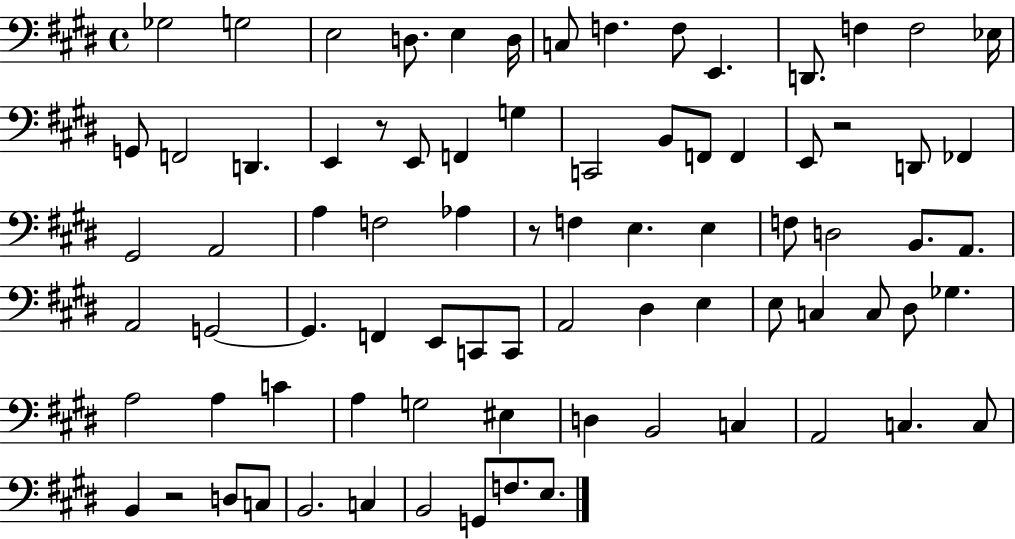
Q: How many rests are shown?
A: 4